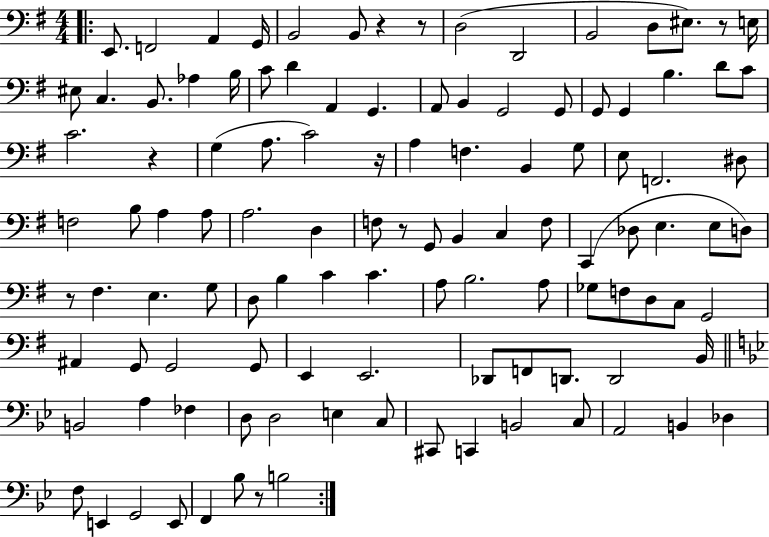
X:1
T:
M:4/4
L:1/8
K:G clef=bass
|: E,,3/2 =F,,4 A,,2 G,,/2 | B,,4 B,, z2 z | (D,4 D,,4 | B,,4 D, ^E,3/2) z =E,/2 |
^E, C,3 B,,3/2 _A,2 B,/2 | C D2 A,,2 G,,3 | A,, B,,2 G,,4 G,, | G,, G,,2 B,3 D C |
C6 z2 | (G,2 A,3/2 C4) z/2 | A,2 =F,3 B,,2 G, | E, =F,,6 ^D, |
=F,4 B, A,2 A, | A,6 D,2 | =F, z G,, B,,2 C,2 =F, | (C,,2 _D, E,3 E, =D,) |
z F,3 E,3 G, | D, B,2 C2 C3 | A, B,6 A, | _G, =F, D, C, =G,,4 |
^A,,2 G,, G,,4 G,, | E,,2 E,,6 | _D,, =F,, =D,,3/2 =D,,4 B,,/2 ||
K:Gm clef=bass
=B,,4 A,2 _F,2 | D, D,4 =E,2 C, | ^C,, =C,,2 =B,,4 =C, | A,,4 =B,,2 _D,2 |
F, =E,,2 G,,4 =E,, | F,,2 B, z =B,4 :|